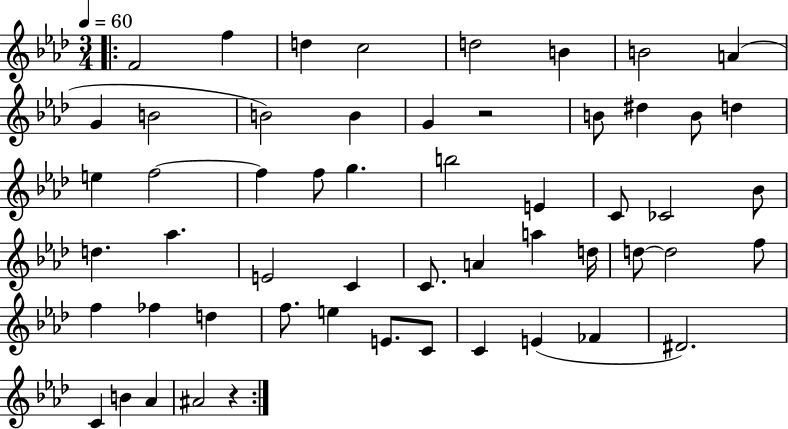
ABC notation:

X:1
T:
M:3/4
L:1/8
Q:1/4=60
K:Ab
|: F4 f2 | =d2 c4 | =d4 =B2 | =B4 (=A2 |
G2 =B4 | =B4) =B2 | G2 z4 | =B ^d2 =B =d2 |
=e2 f4- | f2 f g3 | =b4 =E2 | C _C4 B |
=d3 a3 | =E4 C2 | C3/2 =A2 =a2 =d/2 | =d- =d4 f |
f2 _f2 =d2 | f3/2 =e2 =E3/2 C | C2 (=E2 _F2 | ^D6) |
C2 =B2 A2 | ^A4 z2 :|